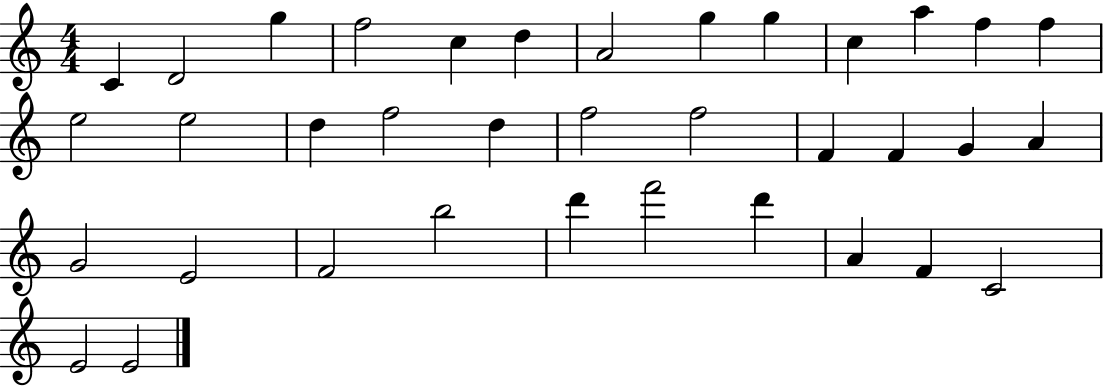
{
  \clef treble
  \numericTimeSignature
  \time 4/4
  \key c \major
  c'4 d'2 g''4 | f''2 c''4 d''4 | a'2 g''4 g''4 | c''4 a''4 f''4 f''4 | \break e''2 e''2 | d''4 f''2 d''4 | f''2 f''2 | f'4 f'4 g'4 a'4 | \break g'2 e'2 | f'2 b''2 | d'''4 f'''2 d'''4 | a'4 f'4 c'2 | \break e'2 e'2 | \bar "|."
}